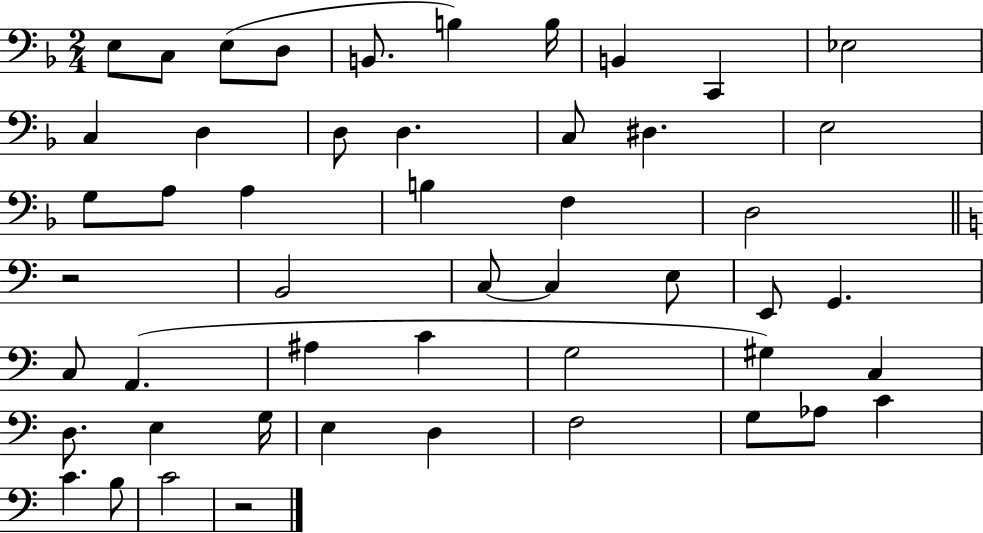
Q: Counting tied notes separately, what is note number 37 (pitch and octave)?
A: D3